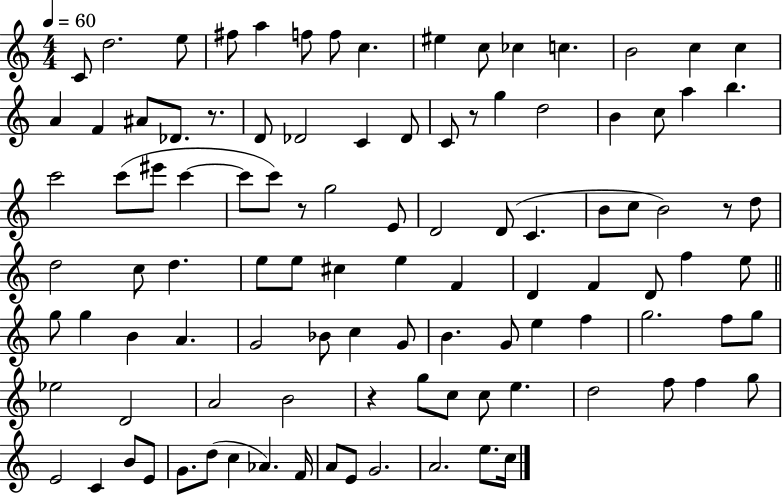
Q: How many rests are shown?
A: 5